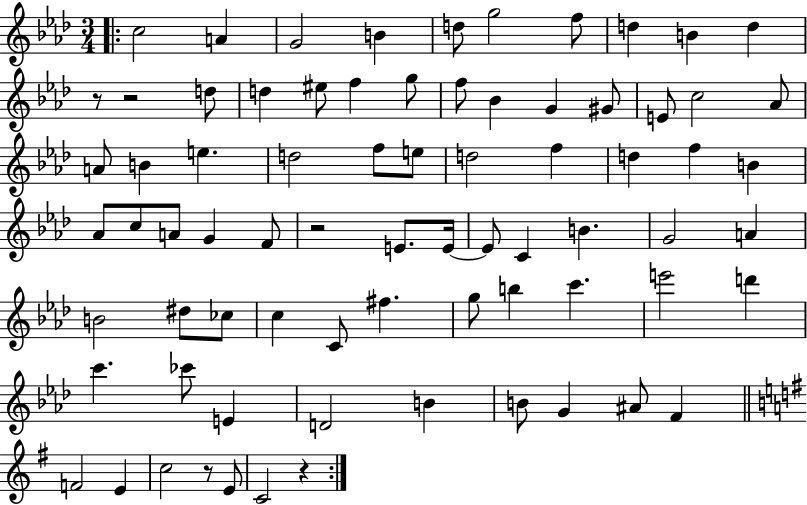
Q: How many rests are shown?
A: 5